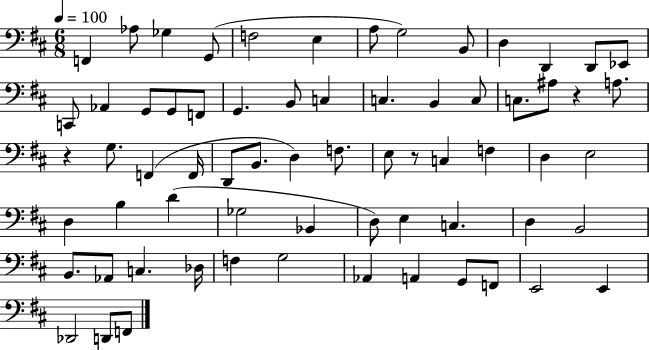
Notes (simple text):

F2/q Ab3/e Gb3/q G2/e F3/h E3/q A3/e G3/h B2/e D3/q D2/q D2/e Eb2/e C2/e Ab2/q G2/e G2/e F2/e G2/q. B2/e C3/q C3/q. B2/q C3/e C3/e. A#3/e R/q A3/e. R/q G3/e. F2/q F2/s D2/e B2/e. D3/q F3/e. E3/e R/e C3/q F3/q D3/q E3/h D3/q B3/q D4/q Gb3/h Bb2/q D3/e E3/q C3/q. D3/q B2/h B2/e. Ab2/e C3/q. Db3/s F3/q G3/h Ab2/q A2/q G2/e F2/e E2/h E2/q Db2/h D2/e F2/e